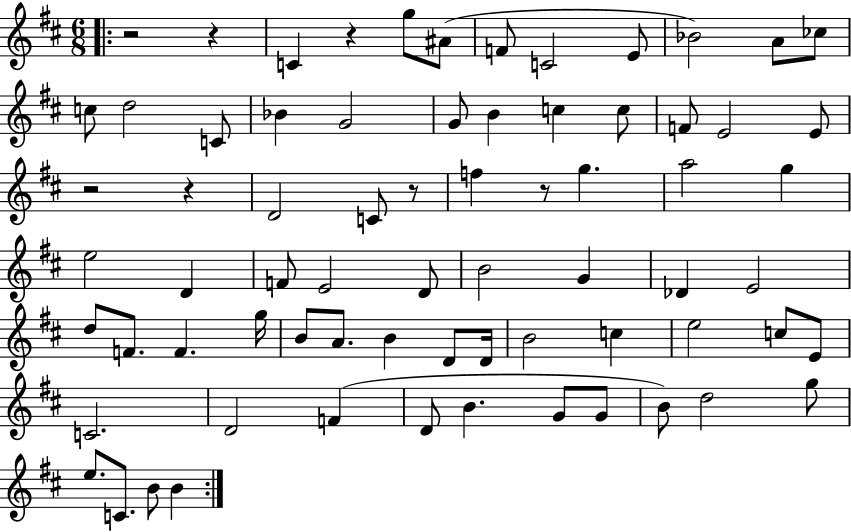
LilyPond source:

{
  \clef treble
  \numericTimeSignature
  \time 6/8
  \key d \major
  \repeat volta 2 { \bar ".|:" r2 r4 | c'4 r4 g''8 ais'8( | f'8 c'2 e'8 | bes'2) a'8 ces''8 | \break c''8 d''2 c'8 | bes'4 g'2 | g'8 b'4 c''4 c''8 | f'8 e'2 e'8 | \break r2 r4 | d'2 c'8 r8 | f''4 r8 g''4. | a''2 g''4 | \break e''2 d'4 | f'8 e'2 d'8 | b'2 g'4 | des'4 e'2 | \break d''8 f'8. f'4. g''16 | b'8 a'8. b'4 d'8 d'16 | b'2 c''4 | e''2 c''8 e'8 | \break c'2. | d'2 f'4( | d'8 b'4. g'8 g'8 | b'8) d''2 g''8 | \break e''8. c'8. b'8 b'4 | }
}